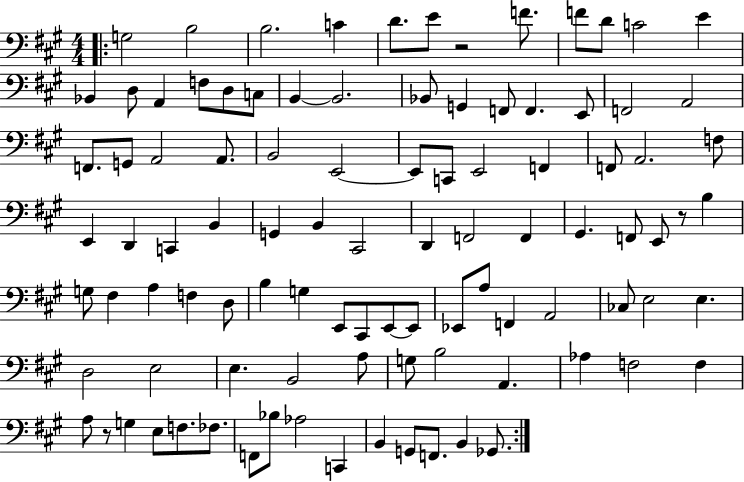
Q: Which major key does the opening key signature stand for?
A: A major